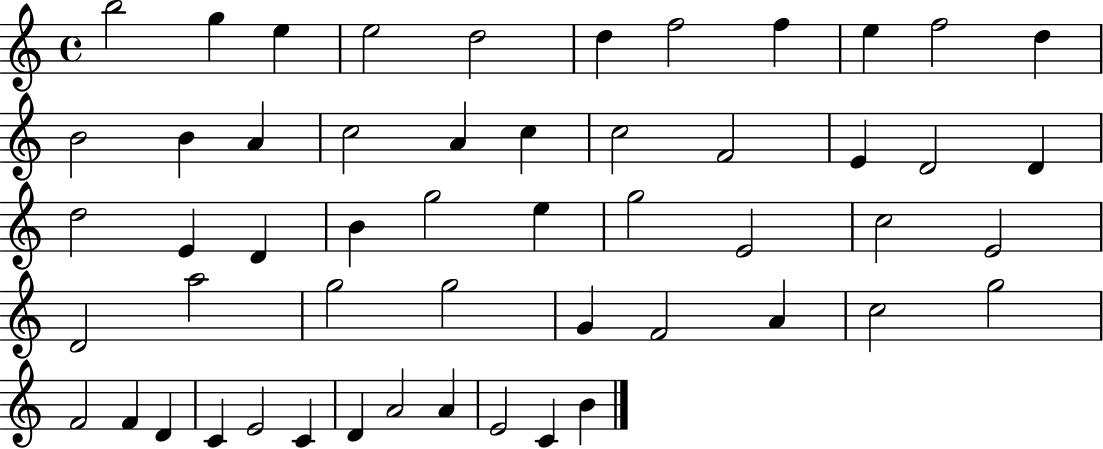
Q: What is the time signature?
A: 4/4